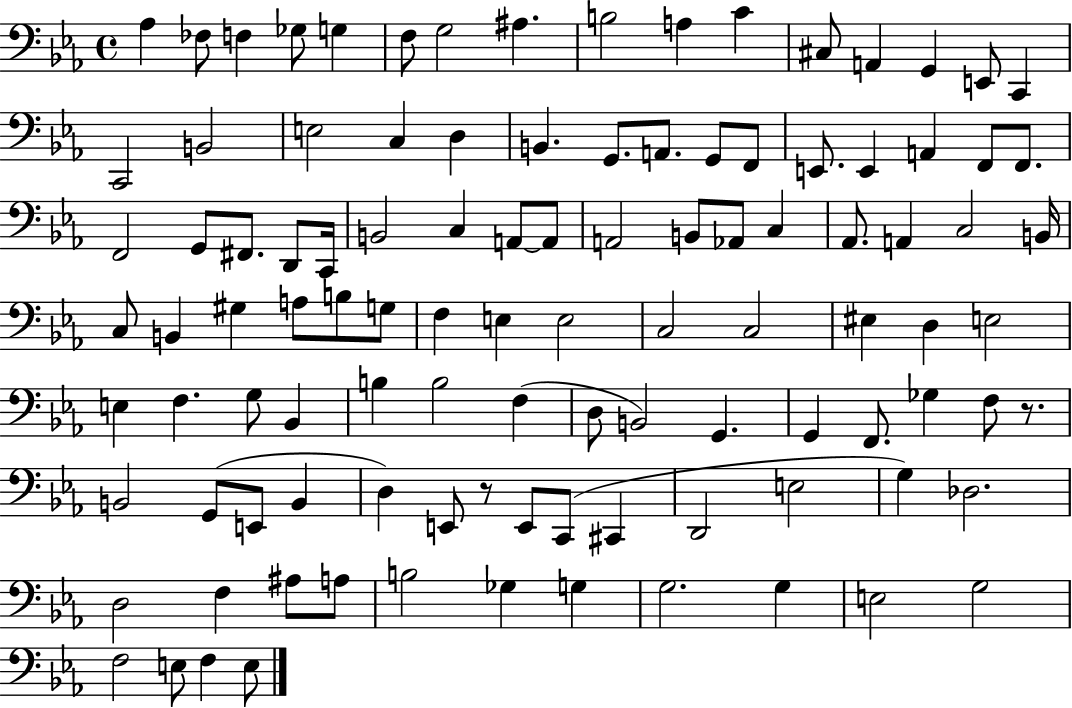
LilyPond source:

{
  \clef bass
  \time 4/4
  \defaultTimeSignature
  \key ees \major
  aes4 fes8 f4 ges8 g4 | f8 g2 ais4. | b2 a4 c'4 | cis8 a,4 g,4 e,8 c,4 | \break c,2 b,2 | e2 c4 d4 | b,4. g,8. a,8. g,8 f,8 | e,8. e,4 a,4 f,8 f,8. | \break f,2 g,8 fis,8. d,8 c,16 | b,2 c4 a,8~ a,8 | a,2 b,8 aes,8 c4 | aes,8. a,4 c2 b,16 | \break c8 b,4 gis4 a8 b8 g8 | f4 e4 e2 | c2 c2 | eis4 d4 e2 | \break e4 f4. g8 bes,4 | b4 b2 f4( | d8 b,2) g,4. | g,4 f,8. ges4 f8 r8. | \break b,2 g,8( e,8 b,4 | d4) e,8 r8 e,8 c,8( cis,4 | d,2 e2 | g4) des2. | \break d2 f4 ais8 a8 | b2 ges4 g4 | g2. g4 | e2 g2 | \break f2 e8 f4 e8 | \bar "|."
}